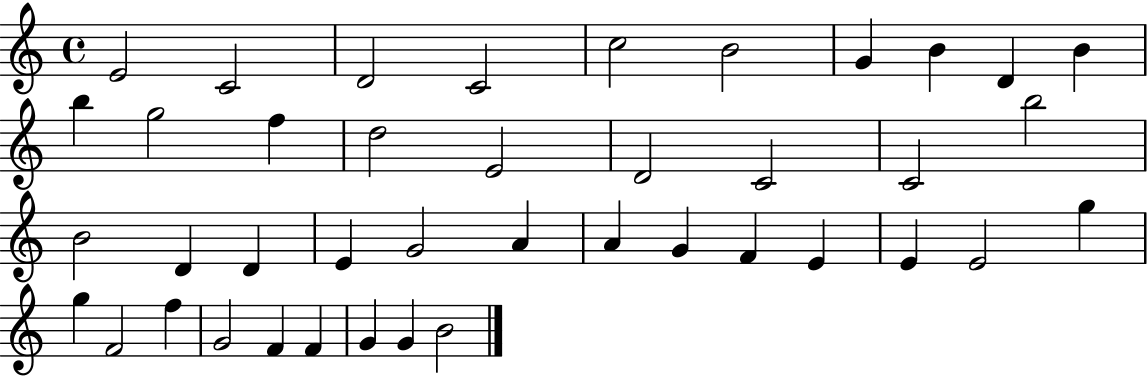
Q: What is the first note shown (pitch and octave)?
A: E4